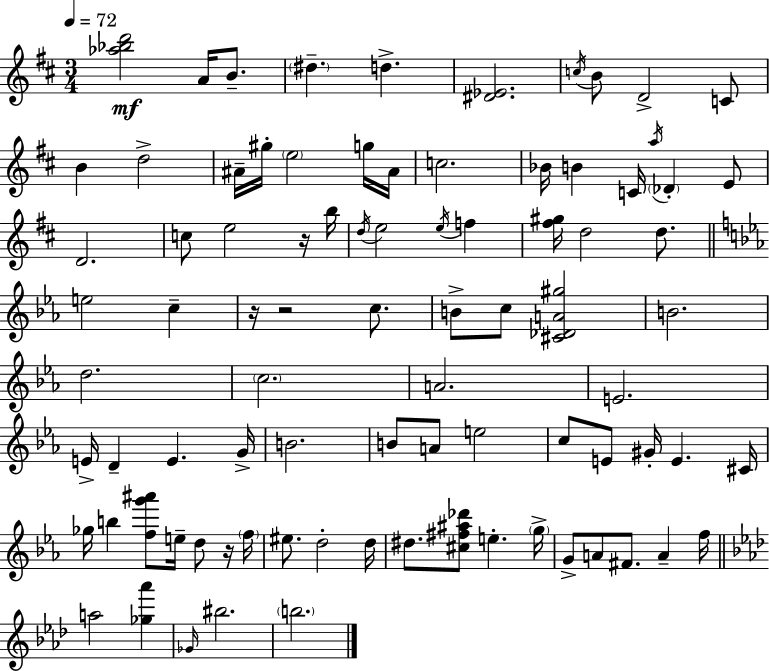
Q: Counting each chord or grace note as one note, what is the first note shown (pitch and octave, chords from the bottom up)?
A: [Ab5,Bb5,D6]